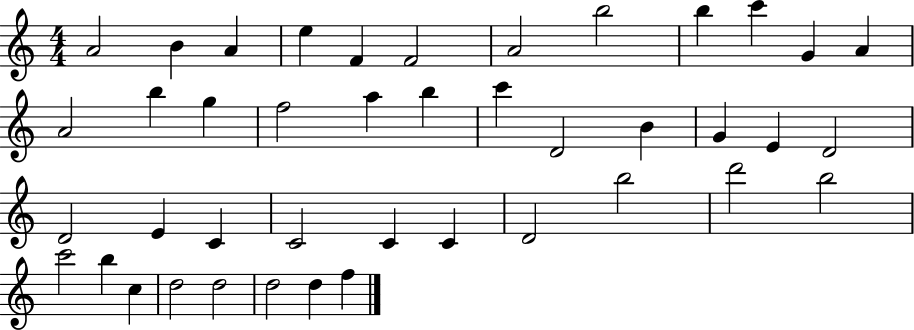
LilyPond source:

{
  \clef treble
  \numericTimeSignature
  \time 4/4
  \key c \major
  a'2 b'4 a'4 | e''4 f'4 f'2 | a'2 b''2 | b''4 c'''4 g'4 a'4 | \break a'2 b''4 g''4 | f''2 a''4 b''4 | c'''4 d'2 b'4 | g'4 e'4 d'2 | \break d'2 e'4 c'4 | c'2 c'4 c'4 | d'2 b''2 | d'''2 b''2 | \break c'''2 b''4 c''4 | d''2 d''2 | d''2 d''4 f''4 | \bar "|."
}